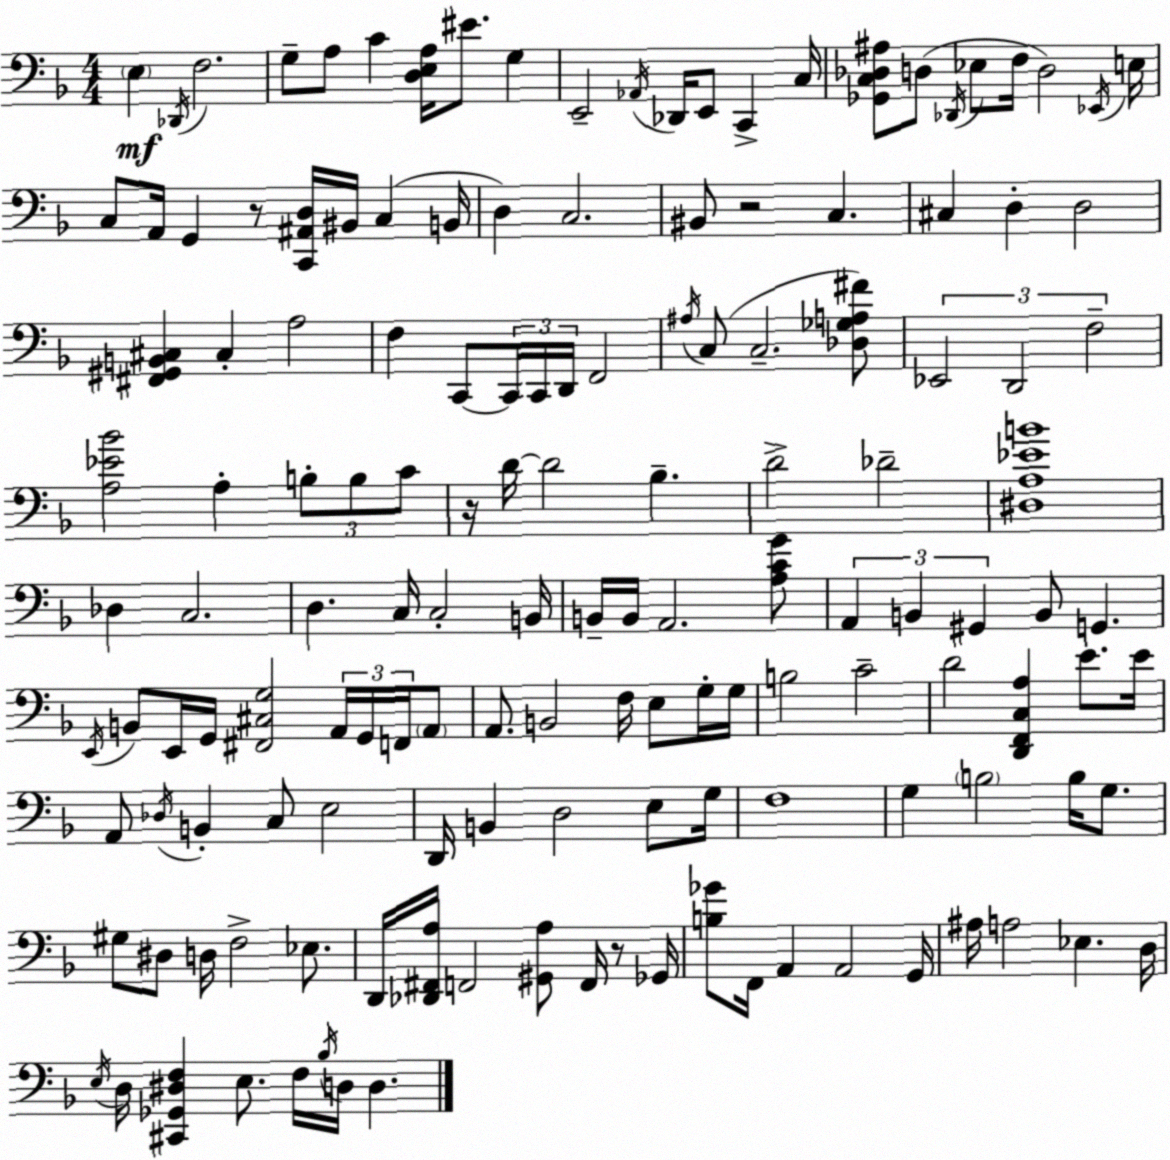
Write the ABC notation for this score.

X:1
T:
M:4/4
L:1/8
K:F clef=bass
!mf!E,2 {/_D,,/2} F,6 | !tenuto!G, A, C2 [D,E,A,]/2 ^E3/2 G,2 | !tenuto!E,,4 {/_A,,/2} _D,,/2 E,, !accent!C,,2 C,/2 | [_G,,C,_D,^A,] (=D, {/_D,,/2} _E, F,/2 =D,4) {/_E,,/2} =E,/2 |
C, A,,/2 G,,2 z [C,,^A,,D,]/2 ^B,,/2 (C,2 =B,,/2 | D,2) C,6 | ^B,, z4 C,3 | ^C,2 .D,2 D,4 |
[^F,,^G,,=B,,^C,]2 .^C,2 A,4 | F,2 C,,- (3C,,/2 C,,/2 D,,/2 F,,4 | {/^A,/2} (C, !tenuto!C,6 [_D,_G,=A,^F]) | (3_E,,4 D,,4 !tenuto!F,4 |
[A,_EB]4 .A,2 (3.=B, =B, C | z/2 D/2- D4 !tenuto!B,3 | !accent!D4 !tenuto!_D4 | [^D,A,_E=B]8 |
_D,2 C,6 | D,3 C,/2 .C,4 =B,,/2 | !tenuto!=B,,/2 =B,,/2 A,,6 [A,CG] | (3A,,2 =B,,2 ^G,,2 =B,, =G,,3 |
{/E,,/2} =B,, E,,/2 G,,/2 [^F,,^C,G,]4 (3A,,/2 G,,/2 =F,,/2 A,, | A,,3/2 =B,,4 F,/2 E, .G,/2 G,/2 | =B,4 !tenuto!C4 | D4 [D,,F,,C,A,]2 E3/2 E/2 |
A,, {/_D,/2} .=B,,2 C, E,4 | D,,/2 =B,,2 D,4 E, G,/2 | F,8 | G,2 =B,4 =B,/2 G,3/2 |
^G, ^D, =D,/2 !accent!F,4 _E,3/2 | D,,/2 [_D,,^F,,A,]/2 =F,,4 [^G,,A,] =F,,/2 z _G,,/2 | [=B,_G] F,,/2 A,,2 A,,4 =G,,/2 | ^A,/2 =A,4 _E,3 D,/2 |
{/E,/2} D,/2 [^C,,_G,,^D,F,]2 E,3/2 F,/2 {/B,/2} =D,/2 =D,3 |]